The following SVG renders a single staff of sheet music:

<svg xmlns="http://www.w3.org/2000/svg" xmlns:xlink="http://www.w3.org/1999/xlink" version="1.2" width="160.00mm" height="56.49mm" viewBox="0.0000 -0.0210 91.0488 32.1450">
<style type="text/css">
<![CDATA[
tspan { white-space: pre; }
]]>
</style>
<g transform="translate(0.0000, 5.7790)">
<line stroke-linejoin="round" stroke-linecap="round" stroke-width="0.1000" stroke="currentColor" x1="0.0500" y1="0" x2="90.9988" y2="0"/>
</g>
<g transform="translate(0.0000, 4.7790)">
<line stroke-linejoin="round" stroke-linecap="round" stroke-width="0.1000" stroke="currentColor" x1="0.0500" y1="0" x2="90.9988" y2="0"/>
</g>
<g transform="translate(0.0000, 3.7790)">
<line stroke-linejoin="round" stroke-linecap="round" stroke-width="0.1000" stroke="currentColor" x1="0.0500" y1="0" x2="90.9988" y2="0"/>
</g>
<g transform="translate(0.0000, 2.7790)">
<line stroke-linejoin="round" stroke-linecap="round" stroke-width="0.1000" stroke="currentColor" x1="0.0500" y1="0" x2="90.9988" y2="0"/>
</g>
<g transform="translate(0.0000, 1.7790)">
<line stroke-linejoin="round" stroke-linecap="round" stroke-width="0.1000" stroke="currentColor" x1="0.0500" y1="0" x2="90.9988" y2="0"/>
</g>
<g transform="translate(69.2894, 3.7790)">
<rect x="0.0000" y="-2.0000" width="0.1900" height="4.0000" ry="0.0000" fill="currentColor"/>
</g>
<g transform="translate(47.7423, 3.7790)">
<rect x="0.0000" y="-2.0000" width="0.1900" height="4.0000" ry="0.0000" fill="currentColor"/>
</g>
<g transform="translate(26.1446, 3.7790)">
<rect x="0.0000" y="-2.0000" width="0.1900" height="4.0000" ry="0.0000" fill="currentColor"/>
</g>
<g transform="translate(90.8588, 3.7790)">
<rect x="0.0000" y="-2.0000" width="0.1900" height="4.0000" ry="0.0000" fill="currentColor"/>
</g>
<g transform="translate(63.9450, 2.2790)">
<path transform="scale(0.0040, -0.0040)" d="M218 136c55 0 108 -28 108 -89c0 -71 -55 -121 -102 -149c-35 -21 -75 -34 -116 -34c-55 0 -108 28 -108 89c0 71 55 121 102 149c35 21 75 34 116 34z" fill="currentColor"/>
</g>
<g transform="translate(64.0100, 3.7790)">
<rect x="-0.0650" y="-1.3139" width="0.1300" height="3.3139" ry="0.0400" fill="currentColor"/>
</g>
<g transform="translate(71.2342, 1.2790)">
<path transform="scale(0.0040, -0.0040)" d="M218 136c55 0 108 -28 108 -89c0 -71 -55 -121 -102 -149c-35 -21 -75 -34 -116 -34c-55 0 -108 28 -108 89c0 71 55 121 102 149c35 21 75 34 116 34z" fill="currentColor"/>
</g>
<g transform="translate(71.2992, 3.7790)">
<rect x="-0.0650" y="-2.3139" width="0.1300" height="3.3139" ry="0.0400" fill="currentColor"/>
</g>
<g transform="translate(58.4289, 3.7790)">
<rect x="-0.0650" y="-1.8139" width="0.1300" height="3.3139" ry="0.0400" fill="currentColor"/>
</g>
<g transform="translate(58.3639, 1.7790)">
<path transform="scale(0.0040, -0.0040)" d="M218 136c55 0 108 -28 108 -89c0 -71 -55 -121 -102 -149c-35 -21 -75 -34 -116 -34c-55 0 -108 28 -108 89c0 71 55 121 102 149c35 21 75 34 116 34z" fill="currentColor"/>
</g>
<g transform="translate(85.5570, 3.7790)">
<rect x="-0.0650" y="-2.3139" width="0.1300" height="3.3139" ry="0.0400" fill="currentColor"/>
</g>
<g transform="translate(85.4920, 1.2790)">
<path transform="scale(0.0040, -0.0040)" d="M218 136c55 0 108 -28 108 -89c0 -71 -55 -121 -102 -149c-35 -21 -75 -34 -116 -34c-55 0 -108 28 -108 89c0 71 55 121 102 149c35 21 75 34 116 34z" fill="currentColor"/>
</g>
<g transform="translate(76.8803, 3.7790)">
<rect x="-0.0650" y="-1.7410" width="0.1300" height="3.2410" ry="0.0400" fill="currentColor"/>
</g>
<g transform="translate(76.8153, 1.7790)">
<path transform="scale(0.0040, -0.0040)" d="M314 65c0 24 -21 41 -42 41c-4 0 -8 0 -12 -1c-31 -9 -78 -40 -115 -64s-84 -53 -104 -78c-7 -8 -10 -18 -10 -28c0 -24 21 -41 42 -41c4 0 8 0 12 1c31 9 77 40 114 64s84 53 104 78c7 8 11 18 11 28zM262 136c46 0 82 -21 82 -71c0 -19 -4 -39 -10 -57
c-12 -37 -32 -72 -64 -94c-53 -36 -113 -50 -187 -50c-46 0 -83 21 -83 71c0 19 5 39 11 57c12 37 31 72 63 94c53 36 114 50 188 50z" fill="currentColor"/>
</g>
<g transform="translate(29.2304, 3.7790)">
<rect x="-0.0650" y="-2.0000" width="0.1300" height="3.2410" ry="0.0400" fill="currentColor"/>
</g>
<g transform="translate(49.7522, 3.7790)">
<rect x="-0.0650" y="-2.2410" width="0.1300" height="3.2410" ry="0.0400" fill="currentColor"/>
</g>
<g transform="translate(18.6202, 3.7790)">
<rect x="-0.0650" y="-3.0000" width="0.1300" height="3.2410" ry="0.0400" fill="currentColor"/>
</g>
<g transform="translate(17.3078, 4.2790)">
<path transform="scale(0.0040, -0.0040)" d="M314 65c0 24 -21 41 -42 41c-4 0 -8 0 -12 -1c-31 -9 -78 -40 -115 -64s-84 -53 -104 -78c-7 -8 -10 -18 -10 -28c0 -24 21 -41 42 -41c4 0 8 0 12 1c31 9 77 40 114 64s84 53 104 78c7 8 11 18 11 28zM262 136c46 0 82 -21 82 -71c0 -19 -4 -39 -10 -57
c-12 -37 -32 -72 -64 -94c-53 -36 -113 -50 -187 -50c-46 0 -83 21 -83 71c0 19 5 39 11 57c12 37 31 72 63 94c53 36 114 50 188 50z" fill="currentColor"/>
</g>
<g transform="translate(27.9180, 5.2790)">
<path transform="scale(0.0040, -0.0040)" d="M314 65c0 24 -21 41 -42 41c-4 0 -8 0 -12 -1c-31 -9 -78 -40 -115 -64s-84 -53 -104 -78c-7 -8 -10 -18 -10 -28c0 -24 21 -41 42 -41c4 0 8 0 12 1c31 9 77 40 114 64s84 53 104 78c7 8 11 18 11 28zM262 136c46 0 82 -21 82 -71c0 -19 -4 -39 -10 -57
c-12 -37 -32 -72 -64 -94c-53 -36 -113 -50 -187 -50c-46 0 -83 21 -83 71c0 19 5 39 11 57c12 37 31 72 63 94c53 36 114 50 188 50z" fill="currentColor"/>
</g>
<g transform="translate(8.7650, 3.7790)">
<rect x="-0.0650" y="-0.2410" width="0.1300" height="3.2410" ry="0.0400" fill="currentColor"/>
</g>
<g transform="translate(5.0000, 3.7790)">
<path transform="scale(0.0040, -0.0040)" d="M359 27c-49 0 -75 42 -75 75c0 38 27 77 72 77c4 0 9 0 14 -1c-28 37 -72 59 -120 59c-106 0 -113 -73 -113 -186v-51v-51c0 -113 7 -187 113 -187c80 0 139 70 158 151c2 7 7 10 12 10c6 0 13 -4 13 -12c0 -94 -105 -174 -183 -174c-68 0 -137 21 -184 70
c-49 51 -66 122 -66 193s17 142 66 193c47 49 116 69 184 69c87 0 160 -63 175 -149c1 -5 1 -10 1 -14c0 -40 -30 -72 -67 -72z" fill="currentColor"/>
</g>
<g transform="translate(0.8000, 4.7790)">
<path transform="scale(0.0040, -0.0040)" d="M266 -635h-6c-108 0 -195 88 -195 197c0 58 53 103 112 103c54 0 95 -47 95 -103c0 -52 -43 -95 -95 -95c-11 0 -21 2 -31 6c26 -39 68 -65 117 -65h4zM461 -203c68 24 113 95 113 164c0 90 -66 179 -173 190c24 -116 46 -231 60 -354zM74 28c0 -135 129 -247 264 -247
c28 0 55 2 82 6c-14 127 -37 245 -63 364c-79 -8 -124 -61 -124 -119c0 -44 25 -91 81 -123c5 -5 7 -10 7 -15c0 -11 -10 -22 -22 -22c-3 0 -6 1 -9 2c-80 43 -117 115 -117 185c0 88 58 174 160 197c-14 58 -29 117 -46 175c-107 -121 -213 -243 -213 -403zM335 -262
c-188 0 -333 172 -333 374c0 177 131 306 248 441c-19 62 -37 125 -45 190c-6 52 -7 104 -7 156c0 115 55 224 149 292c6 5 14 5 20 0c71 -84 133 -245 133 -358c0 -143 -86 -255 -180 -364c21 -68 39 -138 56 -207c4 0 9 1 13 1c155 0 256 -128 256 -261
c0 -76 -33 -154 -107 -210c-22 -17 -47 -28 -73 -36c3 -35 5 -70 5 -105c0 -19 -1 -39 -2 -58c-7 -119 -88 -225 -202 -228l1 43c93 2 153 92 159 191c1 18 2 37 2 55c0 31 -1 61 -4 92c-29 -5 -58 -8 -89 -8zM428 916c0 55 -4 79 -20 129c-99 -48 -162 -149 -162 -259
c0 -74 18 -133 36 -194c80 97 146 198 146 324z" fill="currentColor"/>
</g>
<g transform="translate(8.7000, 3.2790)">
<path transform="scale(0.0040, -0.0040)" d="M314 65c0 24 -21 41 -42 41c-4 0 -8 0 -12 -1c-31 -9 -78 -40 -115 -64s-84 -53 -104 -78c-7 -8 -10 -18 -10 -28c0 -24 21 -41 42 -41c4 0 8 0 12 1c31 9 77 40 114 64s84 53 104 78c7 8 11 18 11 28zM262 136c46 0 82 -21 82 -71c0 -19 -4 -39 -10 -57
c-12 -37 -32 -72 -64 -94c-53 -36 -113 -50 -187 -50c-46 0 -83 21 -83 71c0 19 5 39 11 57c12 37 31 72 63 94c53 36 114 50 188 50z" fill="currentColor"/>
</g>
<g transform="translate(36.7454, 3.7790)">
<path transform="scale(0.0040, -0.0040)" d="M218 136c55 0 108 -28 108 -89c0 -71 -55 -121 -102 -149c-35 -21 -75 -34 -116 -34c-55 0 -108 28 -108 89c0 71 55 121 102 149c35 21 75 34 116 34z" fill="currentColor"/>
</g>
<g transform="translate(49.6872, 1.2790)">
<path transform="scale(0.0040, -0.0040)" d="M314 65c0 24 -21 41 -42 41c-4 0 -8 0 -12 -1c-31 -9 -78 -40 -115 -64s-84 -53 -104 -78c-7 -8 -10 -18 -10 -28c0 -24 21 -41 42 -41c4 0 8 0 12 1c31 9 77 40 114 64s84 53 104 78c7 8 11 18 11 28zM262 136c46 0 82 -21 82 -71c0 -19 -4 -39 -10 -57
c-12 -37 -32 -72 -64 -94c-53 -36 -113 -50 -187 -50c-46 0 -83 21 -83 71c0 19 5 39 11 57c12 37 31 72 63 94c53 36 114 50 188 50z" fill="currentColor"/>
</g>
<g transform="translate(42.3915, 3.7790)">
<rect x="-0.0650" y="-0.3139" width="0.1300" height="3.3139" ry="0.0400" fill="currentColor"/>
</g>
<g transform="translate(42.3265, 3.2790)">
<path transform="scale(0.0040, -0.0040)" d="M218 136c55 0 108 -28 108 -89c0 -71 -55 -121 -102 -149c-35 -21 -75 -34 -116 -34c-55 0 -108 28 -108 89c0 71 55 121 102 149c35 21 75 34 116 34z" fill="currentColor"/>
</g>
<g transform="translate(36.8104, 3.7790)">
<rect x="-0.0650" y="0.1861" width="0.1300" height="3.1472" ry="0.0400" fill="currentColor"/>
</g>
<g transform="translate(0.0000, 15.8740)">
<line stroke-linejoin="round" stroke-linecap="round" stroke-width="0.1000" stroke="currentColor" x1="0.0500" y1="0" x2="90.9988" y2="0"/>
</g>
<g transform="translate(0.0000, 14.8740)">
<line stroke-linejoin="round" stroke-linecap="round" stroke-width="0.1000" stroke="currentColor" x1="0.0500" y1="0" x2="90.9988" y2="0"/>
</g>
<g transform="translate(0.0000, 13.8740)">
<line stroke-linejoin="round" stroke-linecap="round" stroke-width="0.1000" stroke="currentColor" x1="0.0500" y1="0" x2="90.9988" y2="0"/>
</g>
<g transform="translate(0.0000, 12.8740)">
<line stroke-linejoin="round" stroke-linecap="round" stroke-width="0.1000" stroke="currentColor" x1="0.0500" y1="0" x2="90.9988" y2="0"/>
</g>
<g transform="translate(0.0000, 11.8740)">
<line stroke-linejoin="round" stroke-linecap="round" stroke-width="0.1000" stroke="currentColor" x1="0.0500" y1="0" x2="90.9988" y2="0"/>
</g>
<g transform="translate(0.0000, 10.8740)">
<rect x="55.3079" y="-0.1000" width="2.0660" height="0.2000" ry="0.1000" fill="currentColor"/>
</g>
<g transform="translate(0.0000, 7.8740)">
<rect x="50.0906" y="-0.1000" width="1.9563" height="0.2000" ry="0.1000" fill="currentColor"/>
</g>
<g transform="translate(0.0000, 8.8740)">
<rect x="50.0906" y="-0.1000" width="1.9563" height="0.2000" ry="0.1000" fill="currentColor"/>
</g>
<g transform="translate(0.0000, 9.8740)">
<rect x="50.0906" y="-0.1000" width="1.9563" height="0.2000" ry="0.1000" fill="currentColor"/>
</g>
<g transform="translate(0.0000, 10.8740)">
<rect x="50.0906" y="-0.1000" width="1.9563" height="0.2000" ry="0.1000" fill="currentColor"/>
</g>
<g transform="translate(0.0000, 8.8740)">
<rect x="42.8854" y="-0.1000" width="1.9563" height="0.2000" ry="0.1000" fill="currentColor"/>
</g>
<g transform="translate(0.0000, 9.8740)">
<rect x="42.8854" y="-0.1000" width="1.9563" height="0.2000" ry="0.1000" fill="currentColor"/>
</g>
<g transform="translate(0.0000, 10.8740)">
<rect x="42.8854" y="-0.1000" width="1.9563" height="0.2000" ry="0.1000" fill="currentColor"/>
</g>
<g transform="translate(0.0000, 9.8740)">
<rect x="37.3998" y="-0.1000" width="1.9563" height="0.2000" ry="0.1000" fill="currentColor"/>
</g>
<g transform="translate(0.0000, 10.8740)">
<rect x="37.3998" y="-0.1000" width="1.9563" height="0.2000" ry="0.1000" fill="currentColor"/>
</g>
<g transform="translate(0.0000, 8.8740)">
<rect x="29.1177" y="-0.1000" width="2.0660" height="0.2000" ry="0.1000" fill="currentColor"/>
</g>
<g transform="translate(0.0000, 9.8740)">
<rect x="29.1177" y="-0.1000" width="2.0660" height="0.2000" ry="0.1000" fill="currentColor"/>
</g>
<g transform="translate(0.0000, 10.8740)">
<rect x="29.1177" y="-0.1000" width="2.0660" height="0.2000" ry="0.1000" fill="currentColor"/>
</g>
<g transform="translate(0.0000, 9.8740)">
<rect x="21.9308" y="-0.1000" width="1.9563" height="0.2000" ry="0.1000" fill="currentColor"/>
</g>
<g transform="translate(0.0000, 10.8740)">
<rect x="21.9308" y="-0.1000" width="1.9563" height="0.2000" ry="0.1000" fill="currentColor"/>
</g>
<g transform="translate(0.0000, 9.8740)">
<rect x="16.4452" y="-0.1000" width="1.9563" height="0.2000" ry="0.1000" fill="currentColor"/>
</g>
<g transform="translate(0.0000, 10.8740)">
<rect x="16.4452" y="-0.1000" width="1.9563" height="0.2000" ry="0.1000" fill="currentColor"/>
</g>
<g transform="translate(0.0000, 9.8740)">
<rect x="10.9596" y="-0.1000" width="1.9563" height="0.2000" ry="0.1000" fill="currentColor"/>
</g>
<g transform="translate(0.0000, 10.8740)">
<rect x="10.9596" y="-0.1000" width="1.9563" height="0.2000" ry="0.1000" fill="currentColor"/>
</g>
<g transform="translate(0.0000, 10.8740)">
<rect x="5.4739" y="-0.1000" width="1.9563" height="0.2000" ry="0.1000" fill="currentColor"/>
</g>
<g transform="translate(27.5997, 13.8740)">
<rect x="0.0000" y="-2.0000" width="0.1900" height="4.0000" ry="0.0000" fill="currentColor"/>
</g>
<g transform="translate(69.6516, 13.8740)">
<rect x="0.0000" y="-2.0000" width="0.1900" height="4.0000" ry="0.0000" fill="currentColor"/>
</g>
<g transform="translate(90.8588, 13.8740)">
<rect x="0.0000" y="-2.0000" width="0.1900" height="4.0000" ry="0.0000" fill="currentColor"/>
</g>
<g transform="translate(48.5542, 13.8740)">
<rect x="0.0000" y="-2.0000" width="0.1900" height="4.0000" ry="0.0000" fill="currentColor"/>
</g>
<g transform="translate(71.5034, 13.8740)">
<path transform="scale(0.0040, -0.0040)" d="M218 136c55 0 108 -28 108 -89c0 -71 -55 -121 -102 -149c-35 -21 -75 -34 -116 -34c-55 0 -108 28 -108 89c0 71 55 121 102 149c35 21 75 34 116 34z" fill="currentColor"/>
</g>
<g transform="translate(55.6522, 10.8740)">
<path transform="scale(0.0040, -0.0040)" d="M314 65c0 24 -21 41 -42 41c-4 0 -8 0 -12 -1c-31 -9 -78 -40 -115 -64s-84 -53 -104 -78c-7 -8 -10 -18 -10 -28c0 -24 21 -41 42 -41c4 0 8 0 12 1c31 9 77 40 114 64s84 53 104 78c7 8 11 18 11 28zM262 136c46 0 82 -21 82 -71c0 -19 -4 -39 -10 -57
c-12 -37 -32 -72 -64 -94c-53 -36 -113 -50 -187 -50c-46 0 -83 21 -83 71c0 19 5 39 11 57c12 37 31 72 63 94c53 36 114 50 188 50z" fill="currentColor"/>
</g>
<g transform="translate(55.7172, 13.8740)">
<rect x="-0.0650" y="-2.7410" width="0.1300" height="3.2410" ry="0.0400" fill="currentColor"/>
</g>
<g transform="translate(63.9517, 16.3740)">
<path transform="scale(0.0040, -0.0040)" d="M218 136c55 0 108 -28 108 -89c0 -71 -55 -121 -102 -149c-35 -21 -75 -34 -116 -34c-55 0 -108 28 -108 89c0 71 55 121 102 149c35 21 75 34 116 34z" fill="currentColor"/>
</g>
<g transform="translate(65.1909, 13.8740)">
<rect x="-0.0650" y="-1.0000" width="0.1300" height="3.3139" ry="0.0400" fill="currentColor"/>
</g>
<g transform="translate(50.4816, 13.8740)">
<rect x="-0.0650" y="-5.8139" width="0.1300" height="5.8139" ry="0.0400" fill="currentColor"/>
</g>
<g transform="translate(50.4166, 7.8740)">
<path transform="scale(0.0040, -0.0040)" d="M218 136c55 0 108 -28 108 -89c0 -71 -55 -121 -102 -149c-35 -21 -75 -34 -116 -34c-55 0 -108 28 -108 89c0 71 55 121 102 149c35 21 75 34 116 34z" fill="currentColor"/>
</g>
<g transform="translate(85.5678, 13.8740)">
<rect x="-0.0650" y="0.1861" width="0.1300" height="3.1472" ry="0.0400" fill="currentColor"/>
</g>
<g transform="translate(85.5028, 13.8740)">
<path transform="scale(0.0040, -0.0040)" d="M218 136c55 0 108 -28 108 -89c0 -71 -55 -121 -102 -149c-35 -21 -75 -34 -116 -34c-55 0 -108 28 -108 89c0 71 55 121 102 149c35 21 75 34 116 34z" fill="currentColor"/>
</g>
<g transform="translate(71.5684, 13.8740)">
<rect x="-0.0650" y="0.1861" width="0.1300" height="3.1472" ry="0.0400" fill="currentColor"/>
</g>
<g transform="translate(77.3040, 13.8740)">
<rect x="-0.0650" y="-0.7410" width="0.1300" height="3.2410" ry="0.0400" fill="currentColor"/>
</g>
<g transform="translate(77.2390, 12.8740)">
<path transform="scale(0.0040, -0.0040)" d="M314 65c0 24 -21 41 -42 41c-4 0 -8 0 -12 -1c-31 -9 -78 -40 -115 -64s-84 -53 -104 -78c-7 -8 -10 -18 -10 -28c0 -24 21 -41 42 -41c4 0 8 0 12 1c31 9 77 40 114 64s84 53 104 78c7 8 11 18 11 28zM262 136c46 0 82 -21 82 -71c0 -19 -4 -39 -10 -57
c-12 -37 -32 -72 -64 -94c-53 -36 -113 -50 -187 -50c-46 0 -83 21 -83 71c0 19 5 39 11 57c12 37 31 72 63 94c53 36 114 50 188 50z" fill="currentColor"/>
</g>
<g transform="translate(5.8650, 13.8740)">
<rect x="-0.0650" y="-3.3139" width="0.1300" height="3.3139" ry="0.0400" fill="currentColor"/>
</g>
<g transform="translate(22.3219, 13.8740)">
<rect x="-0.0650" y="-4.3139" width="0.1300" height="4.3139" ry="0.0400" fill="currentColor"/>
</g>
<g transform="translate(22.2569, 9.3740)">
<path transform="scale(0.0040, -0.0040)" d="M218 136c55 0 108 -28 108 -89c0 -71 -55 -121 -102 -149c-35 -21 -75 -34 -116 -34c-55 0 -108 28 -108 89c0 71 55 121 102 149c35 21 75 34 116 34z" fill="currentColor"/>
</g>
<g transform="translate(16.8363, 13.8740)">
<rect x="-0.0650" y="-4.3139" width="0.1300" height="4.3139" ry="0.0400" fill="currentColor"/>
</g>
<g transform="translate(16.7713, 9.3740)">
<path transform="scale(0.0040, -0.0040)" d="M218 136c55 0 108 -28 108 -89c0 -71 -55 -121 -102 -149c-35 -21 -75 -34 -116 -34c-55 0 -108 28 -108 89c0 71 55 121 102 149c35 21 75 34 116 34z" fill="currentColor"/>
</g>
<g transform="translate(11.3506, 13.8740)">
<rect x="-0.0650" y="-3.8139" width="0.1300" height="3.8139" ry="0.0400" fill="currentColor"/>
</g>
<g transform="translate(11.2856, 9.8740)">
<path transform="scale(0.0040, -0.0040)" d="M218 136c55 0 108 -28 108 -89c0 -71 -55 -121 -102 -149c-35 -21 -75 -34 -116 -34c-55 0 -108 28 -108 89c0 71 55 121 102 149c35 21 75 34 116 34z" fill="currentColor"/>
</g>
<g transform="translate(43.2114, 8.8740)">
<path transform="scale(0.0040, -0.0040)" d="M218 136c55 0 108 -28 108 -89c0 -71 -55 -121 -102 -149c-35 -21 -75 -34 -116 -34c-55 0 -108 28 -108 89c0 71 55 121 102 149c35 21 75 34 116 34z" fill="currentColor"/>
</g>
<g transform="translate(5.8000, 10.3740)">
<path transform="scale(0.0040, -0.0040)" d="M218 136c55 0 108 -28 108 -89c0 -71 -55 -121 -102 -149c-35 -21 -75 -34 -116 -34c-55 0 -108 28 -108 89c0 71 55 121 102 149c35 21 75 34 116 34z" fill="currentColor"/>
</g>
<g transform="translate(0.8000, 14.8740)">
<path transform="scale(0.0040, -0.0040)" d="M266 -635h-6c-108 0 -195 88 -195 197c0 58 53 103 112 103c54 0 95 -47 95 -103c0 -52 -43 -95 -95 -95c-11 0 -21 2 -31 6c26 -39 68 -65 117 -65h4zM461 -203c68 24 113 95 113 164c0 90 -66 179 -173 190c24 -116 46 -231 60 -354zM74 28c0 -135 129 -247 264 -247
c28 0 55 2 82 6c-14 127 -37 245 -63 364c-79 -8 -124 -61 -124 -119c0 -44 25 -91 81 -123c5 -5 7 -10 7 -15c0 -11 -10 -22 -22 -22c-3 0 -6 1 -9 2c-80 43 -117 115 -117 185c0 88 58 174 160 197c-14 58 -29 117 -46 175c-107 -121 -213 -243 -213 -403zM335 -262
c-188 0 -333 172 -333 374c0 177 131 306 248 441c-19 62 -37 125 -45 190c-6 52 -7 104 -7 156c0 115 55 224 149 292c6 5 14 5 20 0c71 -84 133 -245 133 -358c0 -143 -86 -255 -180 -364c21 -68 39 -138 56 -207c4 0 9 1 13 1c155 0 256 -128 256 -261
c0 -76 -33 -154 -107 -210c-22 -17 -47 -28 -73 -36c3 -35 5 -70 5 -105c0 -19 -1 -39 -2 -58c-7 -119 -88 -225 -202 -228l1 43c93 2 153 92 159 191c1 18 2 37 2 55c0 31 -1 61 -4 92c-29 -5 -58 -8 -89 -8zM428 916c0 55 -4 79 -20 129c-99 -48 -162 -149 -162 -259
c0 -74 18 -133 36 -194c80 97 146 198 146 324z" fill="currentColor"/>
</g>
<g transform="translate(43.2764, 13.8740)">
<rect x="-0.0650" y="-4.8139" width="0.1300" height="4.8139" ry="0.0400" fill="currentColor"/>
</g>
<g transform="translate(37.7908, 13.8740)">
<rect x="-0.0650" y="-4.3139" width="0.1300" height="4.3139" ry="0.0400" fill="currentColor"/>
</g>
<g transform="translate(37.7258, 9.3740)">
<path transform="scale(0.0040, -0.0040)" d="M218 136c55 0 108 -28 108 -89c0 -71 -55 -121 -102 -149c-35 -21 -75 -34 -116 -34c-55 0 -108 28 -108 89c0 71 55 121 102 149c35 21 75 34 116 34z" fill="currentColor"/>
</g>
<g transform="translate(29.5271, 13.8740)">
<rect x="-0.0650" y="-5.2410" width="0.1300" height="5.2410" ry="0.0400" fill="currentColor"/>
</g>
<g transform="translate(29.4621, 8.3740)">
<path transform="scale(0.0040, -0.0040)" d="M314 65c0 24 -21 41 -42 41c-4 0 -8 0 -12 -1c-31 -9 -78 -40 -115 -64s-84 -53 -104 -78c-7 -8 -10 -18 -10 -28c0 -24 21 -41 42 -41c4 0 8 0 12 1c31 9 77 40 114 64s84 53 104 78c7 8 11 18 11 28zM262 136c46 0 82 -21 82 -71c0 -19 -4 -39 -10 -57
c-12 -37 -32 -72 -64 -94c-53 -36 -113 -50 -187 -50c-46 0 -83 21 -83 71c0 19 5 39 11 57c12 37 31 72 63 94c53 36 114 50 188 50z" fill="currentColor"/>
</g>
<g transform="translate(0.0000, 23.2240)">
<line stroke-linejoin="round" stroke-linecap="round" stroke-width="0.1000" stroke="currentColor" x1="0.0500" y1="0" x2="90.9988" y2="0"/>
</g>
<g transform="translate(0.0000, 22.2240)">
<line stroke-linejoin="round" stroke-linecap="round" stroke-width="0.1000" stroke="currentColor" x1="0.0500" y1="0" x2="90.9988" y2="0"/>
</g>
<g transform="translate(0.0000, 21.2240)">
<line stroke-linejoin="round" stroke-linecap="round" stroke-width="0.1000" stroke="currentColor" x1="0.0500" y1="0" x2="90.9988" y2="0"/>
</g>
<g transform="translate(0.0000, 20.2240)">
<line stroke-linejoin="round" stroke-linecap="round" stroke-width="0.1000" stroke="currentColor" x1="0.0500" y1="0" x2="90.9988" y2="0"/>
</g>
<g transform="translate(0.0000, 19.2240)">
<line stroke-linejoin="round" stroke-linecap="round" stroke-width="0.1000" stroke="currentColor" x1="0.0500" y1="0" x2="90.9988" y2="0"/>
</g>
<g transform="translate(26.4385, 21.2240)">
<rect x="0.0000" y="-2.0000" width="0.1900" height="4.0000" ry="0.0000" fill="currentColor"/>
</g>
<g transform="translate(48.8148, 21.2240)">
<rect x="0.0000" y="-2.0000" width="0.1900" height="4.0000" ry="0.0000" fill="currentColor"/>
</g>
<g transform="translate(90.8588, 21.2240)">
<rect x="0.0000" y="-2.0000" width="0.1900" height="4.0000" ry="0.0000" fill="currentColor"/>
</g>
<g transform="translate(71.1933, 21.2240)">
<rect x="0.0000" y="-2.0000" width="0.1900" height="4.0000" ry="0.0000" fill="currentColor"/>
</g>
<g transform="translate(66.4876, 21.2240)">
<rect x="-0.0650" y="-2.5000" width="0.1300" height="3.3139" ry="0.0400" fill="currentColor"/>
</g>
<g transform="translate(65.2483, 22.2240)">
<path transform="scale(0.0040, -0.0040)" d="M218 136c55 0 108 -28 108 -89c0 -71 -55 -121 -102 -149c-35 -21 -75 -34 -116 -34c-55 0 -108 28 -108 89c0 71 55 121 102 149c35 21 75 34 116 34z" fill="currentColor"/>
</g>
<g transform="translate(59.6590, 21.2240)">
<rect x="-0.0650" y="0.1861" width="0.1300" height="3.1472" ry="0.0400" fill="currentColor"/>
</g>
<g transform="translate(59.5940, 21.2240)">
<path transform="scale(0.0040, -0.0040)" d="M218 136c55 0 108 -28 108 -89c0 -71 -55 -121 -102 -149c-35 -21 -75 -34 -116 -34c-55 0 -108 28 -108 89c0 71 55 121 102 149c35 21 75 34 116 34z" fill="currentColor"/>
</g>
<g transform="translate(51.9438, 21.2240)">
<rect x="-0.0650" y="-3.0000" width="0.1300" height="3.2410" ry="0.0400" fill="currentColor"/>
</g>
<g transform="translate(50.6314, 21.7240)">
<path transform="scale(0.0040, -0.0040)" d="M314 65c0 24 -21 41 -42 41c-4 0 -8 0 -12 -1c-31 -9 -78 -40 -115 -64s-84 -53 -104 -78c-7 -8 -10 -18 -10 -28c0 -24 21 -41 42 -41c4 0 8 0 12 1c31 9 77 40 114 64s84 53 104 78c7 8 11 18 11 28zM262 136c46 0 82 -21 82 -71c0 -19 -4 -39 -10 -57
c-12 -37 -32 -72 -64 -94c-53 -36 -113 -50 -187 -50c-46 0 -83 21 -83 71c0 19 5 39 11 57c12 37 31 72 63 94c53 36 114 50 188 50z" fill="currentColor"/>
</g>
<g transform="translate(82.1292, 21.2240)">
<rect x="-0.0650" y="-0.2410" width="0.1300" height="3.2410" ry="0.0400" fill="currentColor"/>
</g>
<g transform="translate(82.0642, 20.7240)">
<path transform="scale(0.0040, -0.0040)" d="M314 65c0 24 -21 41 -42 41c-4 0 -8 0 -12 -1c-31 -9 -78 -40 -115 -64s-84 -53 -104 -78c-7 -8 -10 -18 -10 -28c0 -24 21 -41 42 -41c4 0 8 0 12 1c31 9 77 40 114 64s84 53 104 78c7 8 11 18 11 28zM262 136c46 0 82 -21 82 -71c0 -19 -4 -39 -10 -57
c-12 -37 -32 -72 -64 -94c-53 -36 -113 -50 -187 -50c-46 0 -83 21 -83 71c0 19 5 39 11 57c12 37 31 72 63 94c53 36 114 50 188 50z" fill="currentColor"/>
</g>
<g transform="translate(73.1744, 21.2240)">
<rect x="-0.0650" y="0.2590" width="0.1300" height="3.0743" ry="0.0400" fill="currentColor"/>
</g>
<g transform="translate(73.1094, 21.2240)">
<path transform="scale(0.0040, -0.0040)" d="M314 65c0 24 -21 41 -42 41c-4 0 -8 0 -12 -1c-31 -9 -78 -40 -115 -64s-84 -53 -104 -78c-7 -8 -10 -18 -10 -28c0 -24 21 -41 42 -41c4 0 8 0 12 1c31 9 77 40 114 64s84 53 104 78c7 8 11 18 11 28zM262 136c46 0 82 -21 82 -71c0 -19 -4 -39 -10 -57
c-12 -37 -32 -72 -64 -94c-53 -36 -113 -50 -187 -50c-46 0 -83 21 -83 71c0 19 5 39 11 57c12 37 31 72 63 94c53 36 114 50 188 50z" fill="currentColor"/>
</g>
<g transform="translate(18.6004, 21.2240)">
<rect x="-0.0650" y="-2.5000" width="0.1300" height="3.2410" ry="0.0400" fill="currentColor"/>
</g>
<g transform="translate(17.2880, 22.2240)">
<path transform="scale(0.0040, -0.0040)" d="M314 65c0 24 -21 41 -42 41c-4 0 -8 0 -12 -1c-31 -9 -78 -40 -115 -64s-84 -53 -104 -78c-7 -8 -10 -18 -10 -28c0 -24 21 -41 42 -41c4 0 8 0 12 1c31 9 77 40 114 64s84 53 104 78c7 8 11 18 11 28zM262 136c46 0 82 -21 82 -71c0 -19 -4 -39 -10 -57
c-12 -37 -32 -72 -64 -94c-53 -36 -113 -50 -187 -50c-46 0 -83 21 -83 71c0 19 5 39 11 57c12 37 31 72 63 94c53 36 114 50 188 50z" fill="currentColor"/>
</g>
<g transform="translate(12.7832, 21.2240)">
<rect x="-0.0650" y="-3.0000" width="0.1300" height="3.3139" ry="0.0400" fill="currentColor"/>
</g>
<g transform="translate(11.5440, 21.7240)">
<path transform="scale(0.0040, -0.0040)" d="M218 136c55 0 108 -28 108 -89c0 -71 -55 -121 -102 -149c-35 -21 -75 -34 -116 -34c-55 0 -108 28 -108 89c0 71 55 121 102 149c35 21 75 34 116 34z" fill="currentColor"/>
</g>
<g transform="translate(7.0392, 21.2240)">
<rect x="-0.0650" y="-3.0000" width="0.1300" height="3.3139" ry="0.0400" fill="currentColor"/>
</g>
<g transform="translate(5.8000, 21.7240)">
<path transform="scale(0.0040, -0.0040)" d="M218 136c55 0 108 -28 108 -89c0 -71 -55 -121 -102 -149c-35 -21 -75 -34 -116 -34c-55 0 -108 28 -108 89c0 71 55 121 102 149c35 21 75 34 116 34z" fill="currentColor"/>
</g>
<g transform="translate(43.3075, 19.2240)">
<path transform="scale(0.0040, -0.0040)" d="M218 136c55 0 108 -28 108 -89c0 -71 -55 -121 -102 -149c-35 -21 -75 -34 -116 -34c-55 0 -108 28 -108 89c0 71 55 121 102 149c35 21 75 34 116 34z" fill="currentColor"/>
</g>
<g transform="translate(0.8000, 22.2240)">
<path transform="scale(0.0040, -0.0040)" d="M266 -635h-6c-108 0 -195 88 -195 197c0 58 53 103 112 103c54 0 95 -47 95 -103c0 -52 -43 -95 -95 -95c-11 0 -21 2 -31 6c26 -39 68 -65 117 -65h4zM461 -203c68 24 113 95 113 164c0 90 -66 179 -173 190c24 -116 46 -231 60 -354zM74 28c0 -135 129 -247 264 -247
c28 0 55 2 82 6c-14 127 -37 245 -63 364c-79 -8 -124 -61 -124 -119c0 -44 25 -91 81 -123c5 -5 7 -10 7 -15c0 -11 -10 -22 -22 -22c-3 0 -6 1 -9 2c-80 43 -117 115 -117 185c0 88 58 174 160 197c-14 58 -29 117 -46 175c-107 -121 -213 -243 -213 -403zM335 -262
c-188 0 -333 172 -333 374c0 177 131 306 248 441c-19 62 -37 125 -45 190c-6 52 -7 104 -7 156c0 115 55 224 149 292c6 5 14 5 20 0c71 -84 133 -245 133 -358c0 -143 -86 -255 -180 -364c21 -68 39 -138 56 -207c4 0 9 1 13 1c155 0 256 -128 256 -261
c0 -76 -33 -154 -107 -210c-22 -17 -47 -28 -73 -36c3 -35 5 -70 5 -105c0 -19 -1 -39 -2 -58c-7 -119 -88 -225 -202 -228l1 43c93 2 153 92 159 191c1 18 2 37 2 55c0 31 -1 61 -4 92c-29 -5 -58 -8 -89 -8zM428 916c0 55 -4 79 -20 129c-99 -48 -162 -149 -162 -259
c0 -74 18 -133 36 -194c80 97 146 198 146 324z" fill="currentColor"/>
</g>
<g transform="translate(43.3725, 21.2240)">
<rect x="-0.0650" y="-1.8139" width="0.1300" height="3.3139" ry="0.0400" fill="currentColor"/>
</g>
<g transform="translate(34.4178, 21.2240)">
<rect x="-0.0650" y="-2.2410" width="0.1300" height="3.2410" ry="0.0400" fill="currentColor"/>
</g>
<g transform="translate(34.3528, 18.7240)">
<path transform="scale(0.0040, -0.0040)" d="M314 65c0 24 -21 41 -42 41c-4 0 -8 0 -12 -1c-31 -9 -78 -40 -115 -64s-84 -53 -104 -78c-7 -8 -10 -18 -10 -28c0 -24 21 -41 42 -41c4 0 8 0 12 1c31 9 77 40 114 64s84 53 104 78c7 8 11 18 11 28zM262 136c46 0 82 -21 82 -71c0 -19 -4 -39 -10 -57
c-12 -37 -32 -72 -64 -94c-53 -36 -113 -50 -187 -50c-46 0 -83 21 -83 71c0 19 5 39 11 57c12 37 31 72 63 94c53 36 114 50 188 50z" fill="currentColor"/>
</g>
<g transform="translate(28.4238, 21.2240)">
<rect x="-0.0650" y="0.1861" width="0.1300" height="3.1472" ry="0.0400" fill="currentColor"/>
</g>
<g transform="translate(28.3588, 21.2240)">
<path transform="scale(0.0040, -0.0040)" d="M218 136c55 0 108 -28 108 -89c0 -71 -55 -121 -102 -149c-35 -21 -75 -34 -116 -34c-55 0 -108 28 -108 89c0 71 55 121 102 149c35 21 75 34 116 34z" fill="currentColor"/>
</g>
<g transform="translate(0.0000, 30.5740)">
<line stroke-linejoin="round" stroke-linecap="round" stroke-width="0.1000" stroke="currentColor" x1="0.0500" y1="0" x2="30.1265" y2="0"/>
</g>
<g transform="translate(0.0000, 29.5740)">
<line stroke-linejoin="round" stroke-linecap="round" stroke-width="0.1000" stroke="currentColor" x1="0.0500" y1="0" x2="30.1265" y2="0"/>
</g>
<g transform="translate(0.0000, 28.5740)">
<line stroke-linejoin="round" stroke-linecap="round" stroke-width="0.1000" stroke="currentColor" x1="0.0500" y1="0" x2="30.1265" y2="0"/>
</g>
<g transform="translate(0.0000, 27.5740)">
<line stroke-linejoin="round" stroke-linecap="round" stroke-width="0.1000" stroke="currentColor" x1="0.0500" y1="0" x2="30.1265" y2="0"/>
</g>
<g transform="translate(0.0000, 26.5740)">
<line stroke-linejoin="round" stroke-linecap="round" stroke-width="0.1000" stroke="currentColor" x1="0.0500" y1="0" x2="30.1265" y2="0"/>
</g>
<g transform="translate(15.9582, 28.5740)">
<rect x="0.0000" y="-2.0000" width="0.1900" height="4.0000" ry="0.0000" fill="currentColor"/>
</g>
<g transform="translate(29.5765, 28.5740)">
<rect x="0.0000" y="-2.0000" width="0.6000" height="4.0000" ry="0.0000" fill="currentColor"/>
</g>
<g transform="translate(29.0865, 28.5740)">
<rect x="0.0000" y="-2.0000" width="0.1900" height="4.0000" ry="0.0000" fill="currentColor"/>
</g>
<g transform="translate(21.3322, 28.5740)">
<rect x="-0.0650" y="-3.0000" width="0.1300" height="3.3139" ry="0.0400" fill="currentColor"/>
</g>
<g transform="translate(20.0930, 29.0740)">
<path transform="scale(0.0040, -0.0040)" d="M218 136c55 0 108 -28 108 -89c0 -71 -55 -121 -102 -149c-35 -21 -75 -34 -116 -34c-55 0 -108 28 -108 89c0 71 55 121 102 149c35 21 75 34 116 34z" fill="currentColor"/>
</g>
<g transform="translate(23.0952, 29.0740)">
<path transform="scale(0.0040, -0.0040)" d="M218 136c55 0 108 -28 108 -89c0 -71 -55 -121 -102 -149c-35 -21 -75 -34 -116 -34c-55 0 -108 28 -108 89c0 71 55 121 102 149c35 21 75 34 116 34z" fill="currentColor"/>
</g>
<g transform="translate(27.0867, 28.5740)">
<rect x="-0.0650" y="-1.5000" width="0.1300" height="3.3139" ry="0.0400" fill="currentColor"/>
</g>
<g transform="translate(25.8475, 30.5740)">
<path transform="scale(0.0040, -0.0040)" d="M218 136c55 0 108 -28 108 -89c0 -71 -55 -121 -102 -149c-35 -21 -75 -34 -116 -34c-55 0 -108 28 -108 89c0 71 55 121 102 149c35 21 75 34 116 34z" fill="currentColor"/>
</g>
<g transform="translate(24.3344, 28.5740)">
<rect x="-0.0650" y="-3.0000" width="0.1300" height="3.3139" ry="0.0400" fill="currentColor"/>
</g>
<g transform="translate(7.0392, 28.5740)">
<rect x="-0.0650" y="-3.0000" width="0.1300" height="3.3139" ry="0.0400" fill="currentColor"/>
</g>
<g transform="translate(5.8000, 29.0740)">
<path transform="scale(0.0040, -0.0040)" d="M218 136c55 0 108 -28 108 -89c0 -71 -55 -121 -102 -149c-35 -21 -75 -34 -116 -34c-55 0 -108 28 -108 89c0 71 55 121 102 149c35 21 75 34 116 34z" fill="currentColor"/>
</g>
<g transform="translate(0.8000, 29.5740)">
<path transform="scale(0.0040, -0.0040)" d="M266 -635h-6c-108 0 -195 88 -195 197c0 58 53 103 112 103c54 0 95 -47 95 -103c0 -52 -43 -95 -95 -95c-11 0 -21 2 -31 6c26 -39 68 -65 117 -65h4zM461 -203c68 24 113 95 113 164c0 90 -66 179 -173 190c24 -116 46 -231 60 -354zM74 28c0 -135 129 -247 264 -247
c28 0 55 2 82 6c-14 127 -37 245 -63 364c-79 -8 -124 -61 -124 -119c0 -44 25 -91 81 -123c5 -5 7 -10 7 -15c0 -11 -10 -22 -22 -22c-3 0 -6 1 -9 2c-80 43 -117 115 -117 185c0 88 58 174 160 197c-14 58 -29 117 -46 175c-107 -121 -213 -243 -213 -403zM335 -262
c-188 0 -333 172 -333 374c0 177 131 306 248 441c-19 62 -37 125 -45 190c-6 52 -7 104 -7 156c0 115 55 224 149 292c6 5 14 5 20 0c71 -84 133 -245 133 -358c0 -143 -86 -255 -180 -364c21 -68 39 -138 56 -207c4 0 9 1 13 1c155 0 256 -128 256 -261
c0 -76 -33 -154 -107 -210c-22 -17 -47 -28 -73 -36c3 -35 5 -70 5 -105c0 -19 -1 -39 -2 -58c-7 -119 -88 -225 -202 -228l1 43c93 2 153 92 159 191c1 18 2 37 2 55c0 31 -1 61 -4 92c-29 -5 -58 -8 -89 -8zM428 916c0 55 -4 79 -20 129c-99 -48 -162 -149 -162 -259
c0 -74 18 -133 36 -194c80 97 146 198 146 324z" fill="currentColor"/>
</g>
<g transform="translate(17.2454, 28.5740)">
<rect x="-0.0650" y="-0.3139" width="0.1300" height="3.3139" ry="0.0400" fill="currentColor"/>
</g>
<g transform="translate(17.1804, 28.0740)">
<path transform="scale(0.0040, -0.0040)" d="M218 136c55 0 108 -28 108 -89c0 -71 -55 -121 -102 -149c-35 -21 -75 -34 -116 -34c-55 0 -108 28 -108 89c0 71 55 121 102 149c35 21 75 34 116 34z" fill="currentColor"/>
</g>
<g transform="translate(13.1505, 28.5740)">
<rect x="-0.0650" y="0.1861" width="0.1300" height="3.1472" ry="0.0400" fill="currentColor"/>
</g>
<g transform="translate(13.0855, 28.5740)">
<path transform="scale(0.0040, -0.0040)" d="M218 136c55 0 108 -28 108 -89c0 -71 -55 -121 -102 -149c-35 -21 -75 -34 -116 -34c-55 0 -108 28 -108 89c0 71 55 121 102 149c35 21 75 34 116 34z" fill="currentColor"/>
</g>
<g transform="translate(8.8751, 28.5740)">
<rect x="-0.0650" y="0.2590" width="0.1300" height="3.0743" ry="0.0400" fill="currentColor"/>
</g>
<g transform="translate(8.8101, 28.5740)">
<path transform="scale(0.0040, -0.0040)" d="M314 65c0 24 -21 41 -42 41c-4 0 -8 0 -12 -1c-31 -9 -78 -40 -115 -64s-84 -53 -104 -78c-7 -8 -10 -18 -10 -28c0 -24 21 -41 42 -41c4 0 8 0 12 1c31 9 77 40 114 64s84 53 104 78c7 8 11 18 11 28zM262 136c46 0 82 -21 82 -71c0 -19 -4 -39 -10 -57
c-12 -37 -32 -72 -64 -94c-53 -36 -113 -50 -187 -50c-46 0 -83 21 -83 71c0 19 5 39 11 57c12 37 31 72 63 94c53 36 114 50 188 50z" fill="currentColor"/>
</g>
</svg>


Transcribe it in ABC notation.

X:1
T:
M:C
L:1/8
K:C
c4 A4 | F4 B2 c2 | g4 f2 e2 | g2 f4 g2 |
b2 c'2 d'2 d'2 | f'4 d'2 e'2 | g'2 a4 D2 | B2 d4 B2 |
A2 A2 G4 | B2 g4 f2 | A4 B2 G2 | B4 c4 |
A2 B4 B2 | c2 A2 A2 E2 |]